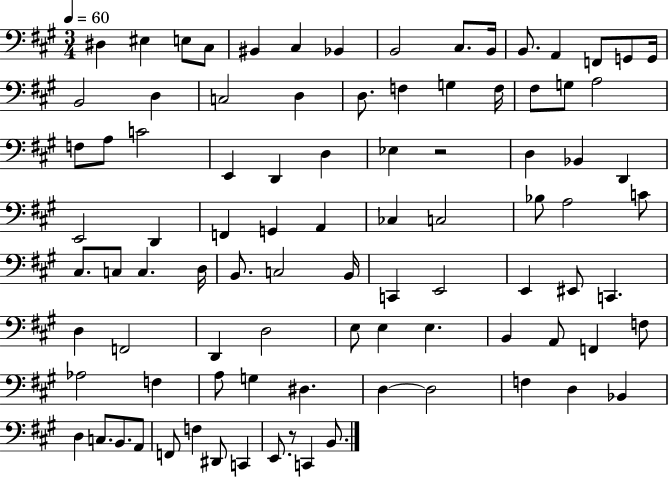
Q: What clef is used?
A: bass